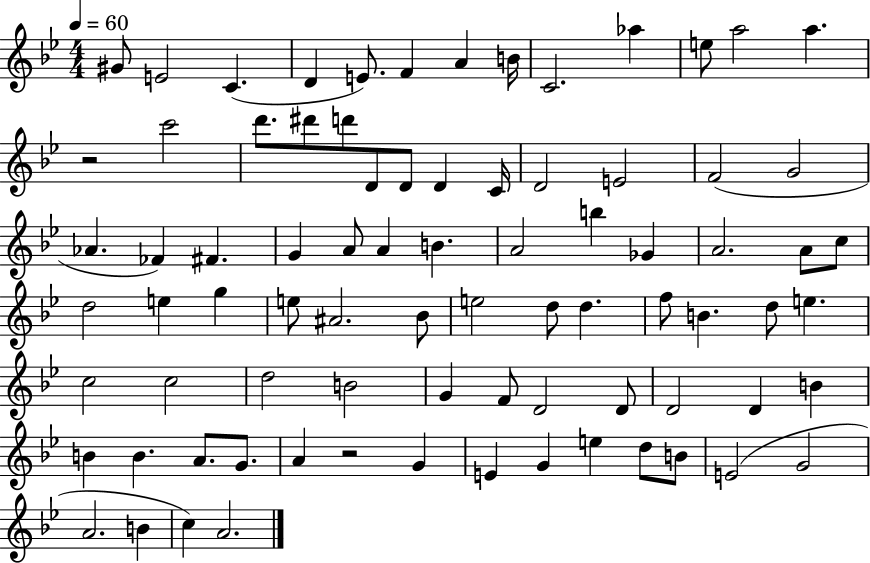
{
  \clef treble
  \numericTimeSignature
  \time 4/4
  \key bes \major
  \tempo 4 = 60
  gis'8 e'2 c'4.( | d'4 e'8.) f'4 a'4 b'16 | c'2. aes''4 | e''8 a''2 a''4. | \break r2 c'''2 | d'''8. dis'''8 d'''8 d'8 d'8 d'4 c'16 | d'2 e'2 | f'2( g'2 | \break aes'4. fes'4) fis'4. | g'4 a'8 a'4 b'4. | a'2 b''4 ges'4 | a'2. a'8 c''8 | \break d''2 e''4 g''4 | e''8 ais'2. bes'8 | e''2 d''8 d''4. | f''8 b'4. d''8 e''4. | \break c''2 c''2 | d''2 b'2 | g'4 f'8 d'2 d'8 | d'2 d'4 b'4 | \break b'4 b'4. a'8. g'8. | a'4 r2 g'4 | e'4 g'4 e''4 d''8 b'8 | e'2( g'2 | \break a'2. b'4 | c''4) a'2. | \bar "|."
}